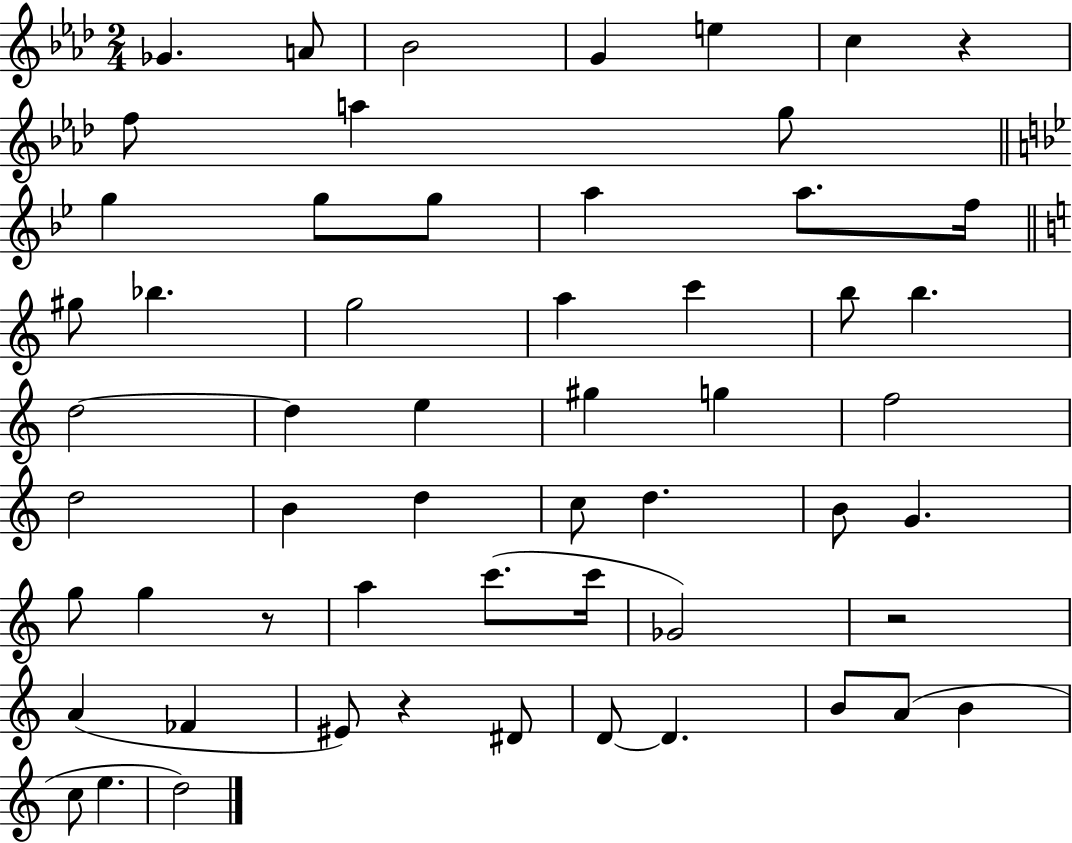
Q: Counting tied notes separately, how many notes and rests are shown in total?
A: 57